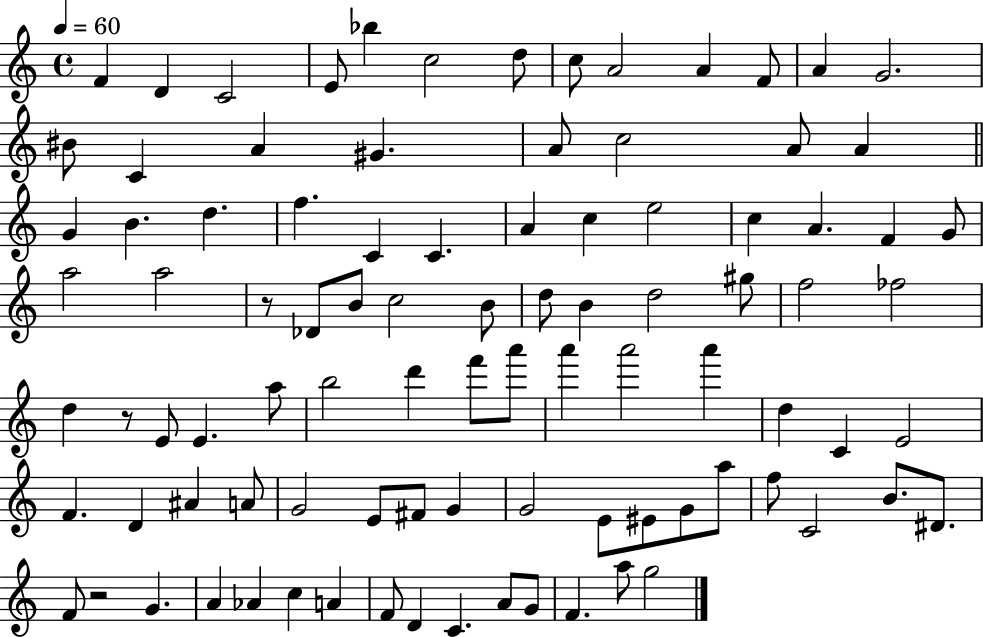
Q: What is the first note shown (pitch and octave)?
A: F4